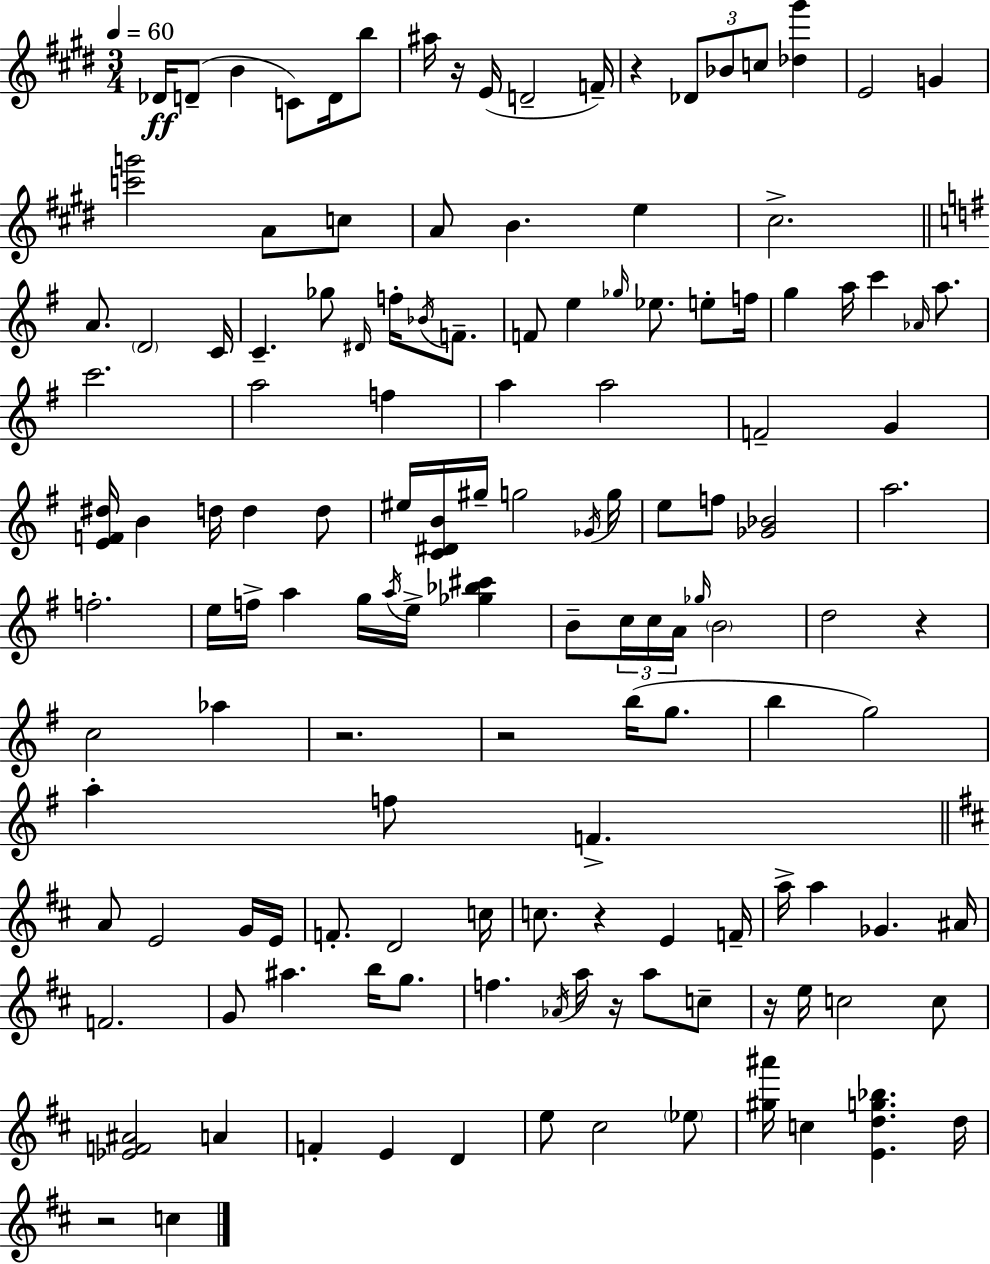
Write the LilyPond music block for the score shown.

{
  \clef treble
  \numericTimeSignature
  \time 3/4
  \key e \major
  \tempo 4 = 60
  des'16\ff d'8--( b'4 c'8) d'16 b''8 | ais''16 r16 e'16( d'2-- f'16--) | r4 \tuplet 3/2 { des'8 bes'8 c''8 } <des'' gis'''>4 | e'2 g'4 | \break <c''' g'''>2 a'8 c''8 | a'8 b'4. e''4 | cis''2.-> | \bar "||" \break \key g \major a'8. \parenthesize d'2 c'16 | c'4.-- ges''8 \grace { dis'16 } f''16-. \acciaccatura { bes'16 } f'8.-- | f'8 e''4 \grace { ges''16 } ees''8. e''8-. f''16 | g''4 a''16 c'''4 \grace { aes'16 } a''8. | \break c'''2. | a''2 f''4 | a''4 a''2 | f'2-- g'4 | \break <e' f' dis''>16 b'4 d''16 d''4 d''8 | eis''16 <c' dis' b'>16 gis''16-- g''2 \acciaccatura { ges'16 } g''16 | e''8 f''8 <ges' bes'>2 | a''2. | \break f''2.-. | e''16 f''16-> a''4 g''16 \acciaccatura { a''16 } e''16-> <ges'' bes'' cis'''>4 | b'8-- \tuplet 3/2 { c''16 c''16 a'16 } \grace { ges''16 } \parenthesize b'2 | d''2 r4 | \break c''2 aes''4 | r2. | r2 b''16( g''8. | b''4 g''2) | \break a''4-. f''8 f'4.-> | \bar "||" \break \key b \minor a'8 e'2 g'16 e'16 | f'8.-. d'2 c''16 | c''8. r4 e'4 f'16-- | a''16-> a''4 ges'4. ais'16 | \break f'2. | g'8 ais''4. b''16 g''8. | f''4. \acciaccatura { aes'16 } a''16 r16 a''8 c''8-- | r16 e''16 c''2 c''8 | \break <ees' f' ais'>2 a'4 | f'4-. e'4 d'4 | e''8 cis''2 \parenthesize ees''8 | <gis'' ais'''>16 c''4 <e' d'' g'' bes''>4. d''16 | \break r2 c''4 | \bar "|."
}